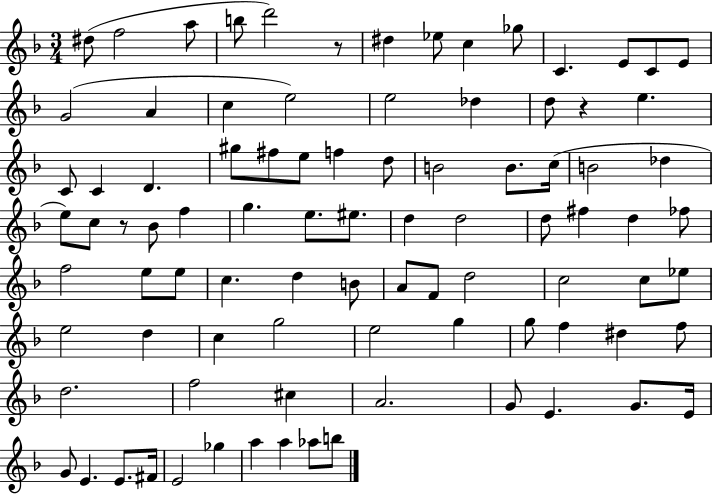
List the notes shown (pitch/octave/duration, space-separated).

D#5/e F5/h A5/e B5/e D6/h R/e D#5/q Eb5/e C5/q Gb5/e C4/q. E4/e C4/e E4/e G4/h A4/q C5/q E5/h E5/h Db5/q D5/e R/q E5/q. C4/e C4/q D4/q. G#5/e F#5/e E5/e F5/q D5/e B4/h B4/e. C5/s B4/h Db5/q E5/e C5/e R/e Bb4/e F5/q G5/q. E5/e. E#5/e. D5/q D5/h D5/e F#5/q D5/q Fb5/e F5/h E5/e E5/e C5/q. D5/q B4/e A4/e F4/e D5/h C5/h C5/e Eb5/e E5/h D5/q C5/q G5/h E5/h G5/q G5/e F5/q D#5/q F5/e D5/h. F5/h C#5/q A4/h. G4/e E4/q. G4/e. E4/s G4/e E4/q. E4/e. F#4/s E4/h Gb5/q A5/q A5/q Ab5/e B5/e